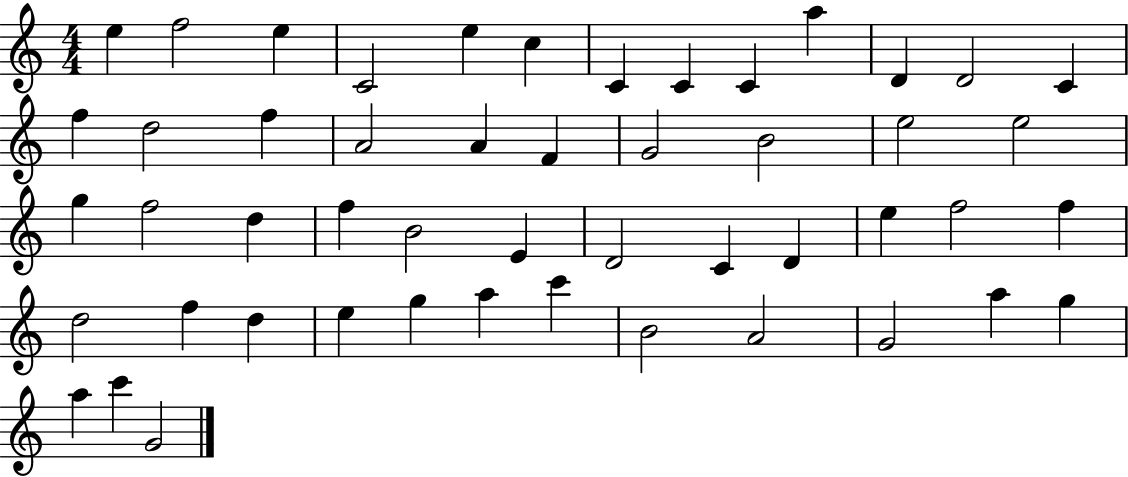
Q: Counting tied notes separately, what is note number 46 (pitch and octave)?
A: A5